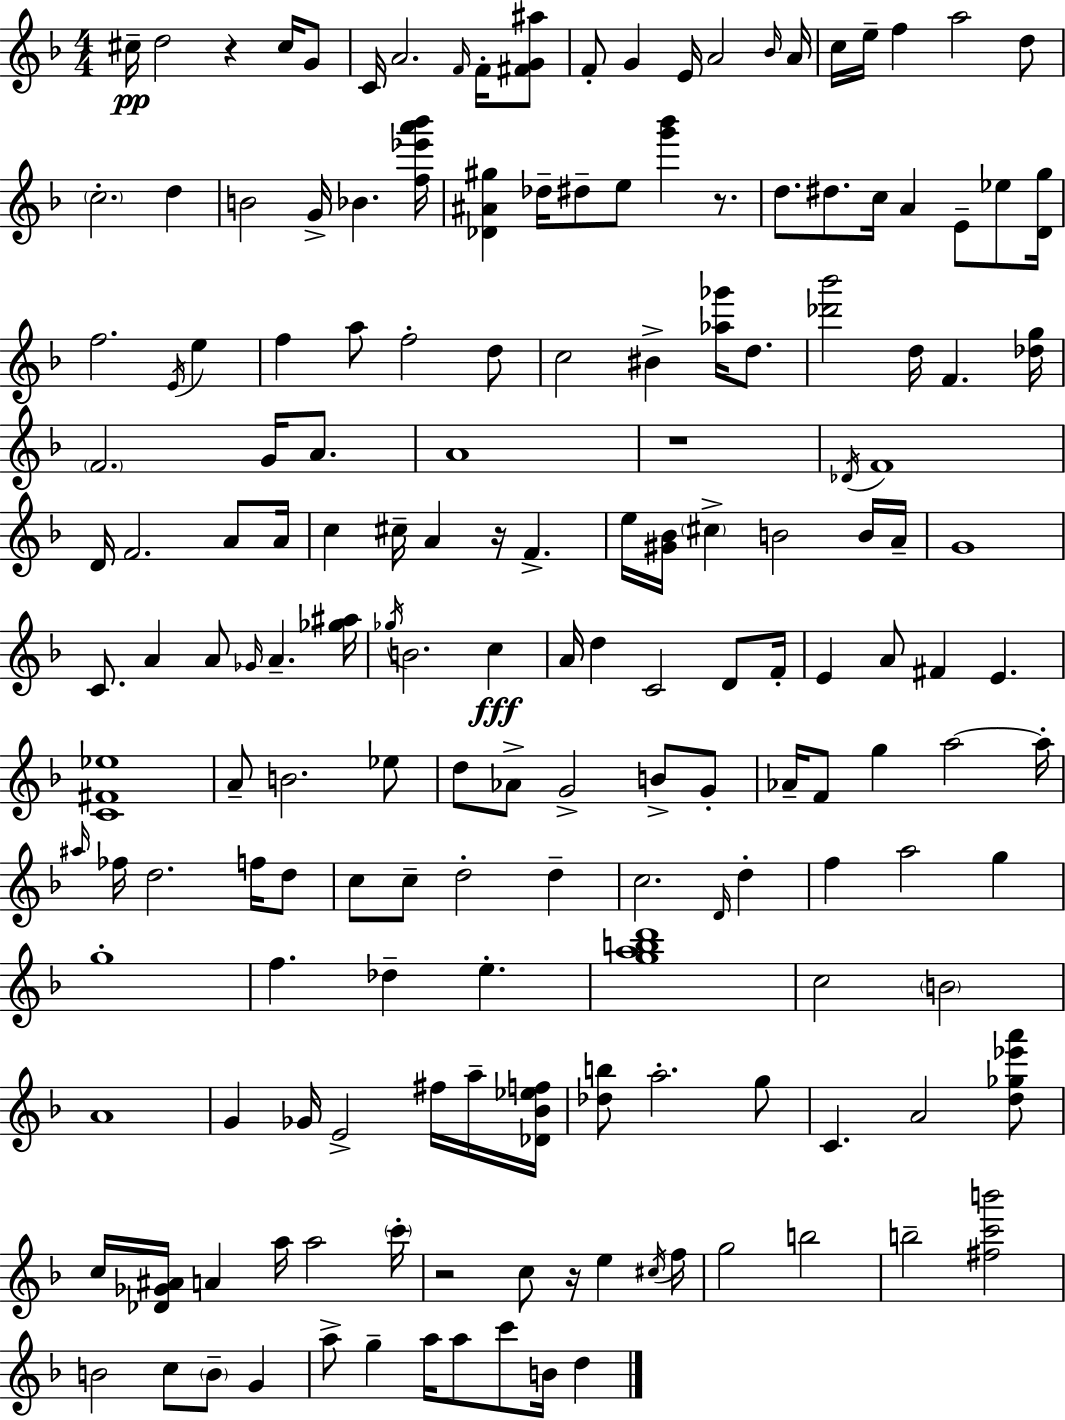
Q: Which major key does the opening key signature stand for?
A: F major